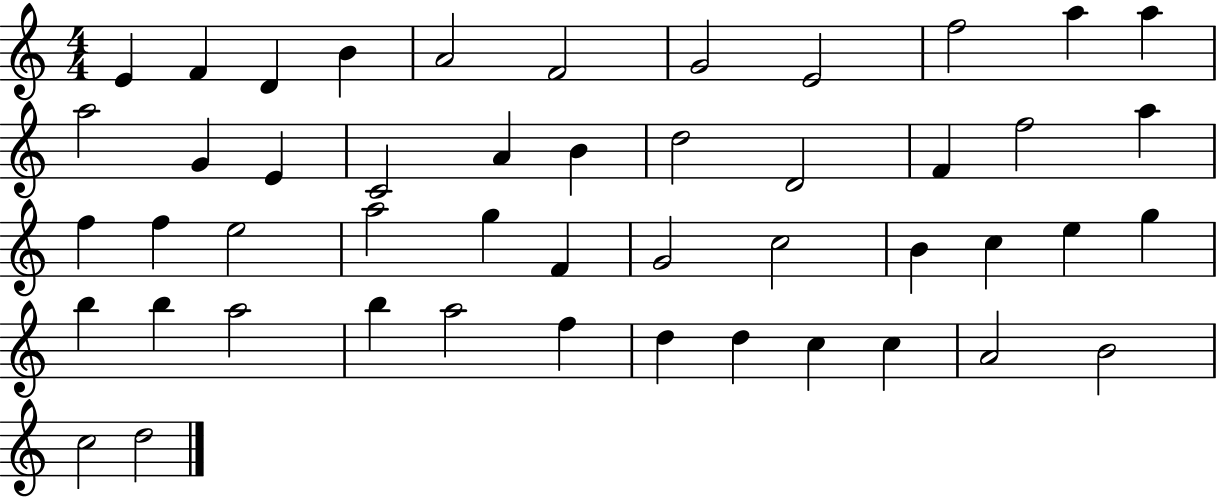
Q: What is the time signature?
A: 4/4